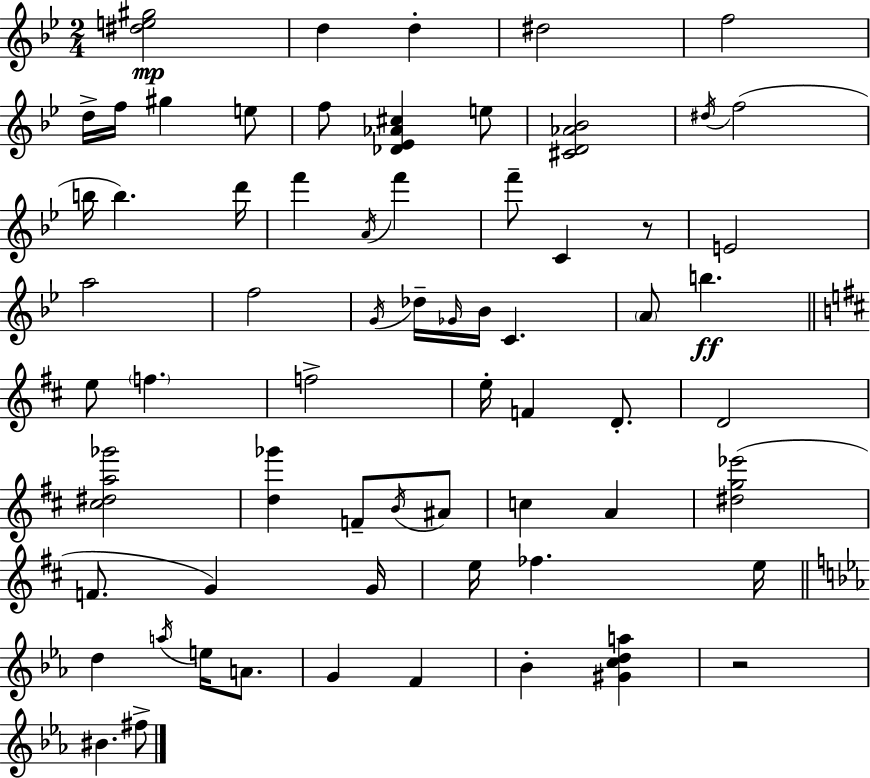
[D#5,E5,G#5]/h D5/q D5/q D#5/h F5/h D5/s F5/s G#5/q E5/e F5/e [Db4,Eb4,Ab4,C#5]/q E5/e [C#4,D4,Ab4,Bb4]/h {D#5/s} F5/h B5/s B5/q. D6/s F6/q {A4/s} F6/q F6/e C4/q R/e E4/h A5/h F5/h {G4/s} Db5/s {Gb4/s} Bb4/s C4/q. A4/e B5/q. E5/e F5/q. F5/h E5/s F4/q D4/e. D4/h [C#5,D#5,A5,Gb6]/h [D5,Gb6]/q F4/e {B4/s} A#4/e C5/q A4/q [D#5,G5,Eb6]/h F4/e. G4/q G4/s E5/s Fb5/q. E5/s D5/q {A5/s} E5/s A4/e. G4/q F4/q Bb4/q [G#4,C5,D5,A5]/q R/h B#4/q. F#5/e